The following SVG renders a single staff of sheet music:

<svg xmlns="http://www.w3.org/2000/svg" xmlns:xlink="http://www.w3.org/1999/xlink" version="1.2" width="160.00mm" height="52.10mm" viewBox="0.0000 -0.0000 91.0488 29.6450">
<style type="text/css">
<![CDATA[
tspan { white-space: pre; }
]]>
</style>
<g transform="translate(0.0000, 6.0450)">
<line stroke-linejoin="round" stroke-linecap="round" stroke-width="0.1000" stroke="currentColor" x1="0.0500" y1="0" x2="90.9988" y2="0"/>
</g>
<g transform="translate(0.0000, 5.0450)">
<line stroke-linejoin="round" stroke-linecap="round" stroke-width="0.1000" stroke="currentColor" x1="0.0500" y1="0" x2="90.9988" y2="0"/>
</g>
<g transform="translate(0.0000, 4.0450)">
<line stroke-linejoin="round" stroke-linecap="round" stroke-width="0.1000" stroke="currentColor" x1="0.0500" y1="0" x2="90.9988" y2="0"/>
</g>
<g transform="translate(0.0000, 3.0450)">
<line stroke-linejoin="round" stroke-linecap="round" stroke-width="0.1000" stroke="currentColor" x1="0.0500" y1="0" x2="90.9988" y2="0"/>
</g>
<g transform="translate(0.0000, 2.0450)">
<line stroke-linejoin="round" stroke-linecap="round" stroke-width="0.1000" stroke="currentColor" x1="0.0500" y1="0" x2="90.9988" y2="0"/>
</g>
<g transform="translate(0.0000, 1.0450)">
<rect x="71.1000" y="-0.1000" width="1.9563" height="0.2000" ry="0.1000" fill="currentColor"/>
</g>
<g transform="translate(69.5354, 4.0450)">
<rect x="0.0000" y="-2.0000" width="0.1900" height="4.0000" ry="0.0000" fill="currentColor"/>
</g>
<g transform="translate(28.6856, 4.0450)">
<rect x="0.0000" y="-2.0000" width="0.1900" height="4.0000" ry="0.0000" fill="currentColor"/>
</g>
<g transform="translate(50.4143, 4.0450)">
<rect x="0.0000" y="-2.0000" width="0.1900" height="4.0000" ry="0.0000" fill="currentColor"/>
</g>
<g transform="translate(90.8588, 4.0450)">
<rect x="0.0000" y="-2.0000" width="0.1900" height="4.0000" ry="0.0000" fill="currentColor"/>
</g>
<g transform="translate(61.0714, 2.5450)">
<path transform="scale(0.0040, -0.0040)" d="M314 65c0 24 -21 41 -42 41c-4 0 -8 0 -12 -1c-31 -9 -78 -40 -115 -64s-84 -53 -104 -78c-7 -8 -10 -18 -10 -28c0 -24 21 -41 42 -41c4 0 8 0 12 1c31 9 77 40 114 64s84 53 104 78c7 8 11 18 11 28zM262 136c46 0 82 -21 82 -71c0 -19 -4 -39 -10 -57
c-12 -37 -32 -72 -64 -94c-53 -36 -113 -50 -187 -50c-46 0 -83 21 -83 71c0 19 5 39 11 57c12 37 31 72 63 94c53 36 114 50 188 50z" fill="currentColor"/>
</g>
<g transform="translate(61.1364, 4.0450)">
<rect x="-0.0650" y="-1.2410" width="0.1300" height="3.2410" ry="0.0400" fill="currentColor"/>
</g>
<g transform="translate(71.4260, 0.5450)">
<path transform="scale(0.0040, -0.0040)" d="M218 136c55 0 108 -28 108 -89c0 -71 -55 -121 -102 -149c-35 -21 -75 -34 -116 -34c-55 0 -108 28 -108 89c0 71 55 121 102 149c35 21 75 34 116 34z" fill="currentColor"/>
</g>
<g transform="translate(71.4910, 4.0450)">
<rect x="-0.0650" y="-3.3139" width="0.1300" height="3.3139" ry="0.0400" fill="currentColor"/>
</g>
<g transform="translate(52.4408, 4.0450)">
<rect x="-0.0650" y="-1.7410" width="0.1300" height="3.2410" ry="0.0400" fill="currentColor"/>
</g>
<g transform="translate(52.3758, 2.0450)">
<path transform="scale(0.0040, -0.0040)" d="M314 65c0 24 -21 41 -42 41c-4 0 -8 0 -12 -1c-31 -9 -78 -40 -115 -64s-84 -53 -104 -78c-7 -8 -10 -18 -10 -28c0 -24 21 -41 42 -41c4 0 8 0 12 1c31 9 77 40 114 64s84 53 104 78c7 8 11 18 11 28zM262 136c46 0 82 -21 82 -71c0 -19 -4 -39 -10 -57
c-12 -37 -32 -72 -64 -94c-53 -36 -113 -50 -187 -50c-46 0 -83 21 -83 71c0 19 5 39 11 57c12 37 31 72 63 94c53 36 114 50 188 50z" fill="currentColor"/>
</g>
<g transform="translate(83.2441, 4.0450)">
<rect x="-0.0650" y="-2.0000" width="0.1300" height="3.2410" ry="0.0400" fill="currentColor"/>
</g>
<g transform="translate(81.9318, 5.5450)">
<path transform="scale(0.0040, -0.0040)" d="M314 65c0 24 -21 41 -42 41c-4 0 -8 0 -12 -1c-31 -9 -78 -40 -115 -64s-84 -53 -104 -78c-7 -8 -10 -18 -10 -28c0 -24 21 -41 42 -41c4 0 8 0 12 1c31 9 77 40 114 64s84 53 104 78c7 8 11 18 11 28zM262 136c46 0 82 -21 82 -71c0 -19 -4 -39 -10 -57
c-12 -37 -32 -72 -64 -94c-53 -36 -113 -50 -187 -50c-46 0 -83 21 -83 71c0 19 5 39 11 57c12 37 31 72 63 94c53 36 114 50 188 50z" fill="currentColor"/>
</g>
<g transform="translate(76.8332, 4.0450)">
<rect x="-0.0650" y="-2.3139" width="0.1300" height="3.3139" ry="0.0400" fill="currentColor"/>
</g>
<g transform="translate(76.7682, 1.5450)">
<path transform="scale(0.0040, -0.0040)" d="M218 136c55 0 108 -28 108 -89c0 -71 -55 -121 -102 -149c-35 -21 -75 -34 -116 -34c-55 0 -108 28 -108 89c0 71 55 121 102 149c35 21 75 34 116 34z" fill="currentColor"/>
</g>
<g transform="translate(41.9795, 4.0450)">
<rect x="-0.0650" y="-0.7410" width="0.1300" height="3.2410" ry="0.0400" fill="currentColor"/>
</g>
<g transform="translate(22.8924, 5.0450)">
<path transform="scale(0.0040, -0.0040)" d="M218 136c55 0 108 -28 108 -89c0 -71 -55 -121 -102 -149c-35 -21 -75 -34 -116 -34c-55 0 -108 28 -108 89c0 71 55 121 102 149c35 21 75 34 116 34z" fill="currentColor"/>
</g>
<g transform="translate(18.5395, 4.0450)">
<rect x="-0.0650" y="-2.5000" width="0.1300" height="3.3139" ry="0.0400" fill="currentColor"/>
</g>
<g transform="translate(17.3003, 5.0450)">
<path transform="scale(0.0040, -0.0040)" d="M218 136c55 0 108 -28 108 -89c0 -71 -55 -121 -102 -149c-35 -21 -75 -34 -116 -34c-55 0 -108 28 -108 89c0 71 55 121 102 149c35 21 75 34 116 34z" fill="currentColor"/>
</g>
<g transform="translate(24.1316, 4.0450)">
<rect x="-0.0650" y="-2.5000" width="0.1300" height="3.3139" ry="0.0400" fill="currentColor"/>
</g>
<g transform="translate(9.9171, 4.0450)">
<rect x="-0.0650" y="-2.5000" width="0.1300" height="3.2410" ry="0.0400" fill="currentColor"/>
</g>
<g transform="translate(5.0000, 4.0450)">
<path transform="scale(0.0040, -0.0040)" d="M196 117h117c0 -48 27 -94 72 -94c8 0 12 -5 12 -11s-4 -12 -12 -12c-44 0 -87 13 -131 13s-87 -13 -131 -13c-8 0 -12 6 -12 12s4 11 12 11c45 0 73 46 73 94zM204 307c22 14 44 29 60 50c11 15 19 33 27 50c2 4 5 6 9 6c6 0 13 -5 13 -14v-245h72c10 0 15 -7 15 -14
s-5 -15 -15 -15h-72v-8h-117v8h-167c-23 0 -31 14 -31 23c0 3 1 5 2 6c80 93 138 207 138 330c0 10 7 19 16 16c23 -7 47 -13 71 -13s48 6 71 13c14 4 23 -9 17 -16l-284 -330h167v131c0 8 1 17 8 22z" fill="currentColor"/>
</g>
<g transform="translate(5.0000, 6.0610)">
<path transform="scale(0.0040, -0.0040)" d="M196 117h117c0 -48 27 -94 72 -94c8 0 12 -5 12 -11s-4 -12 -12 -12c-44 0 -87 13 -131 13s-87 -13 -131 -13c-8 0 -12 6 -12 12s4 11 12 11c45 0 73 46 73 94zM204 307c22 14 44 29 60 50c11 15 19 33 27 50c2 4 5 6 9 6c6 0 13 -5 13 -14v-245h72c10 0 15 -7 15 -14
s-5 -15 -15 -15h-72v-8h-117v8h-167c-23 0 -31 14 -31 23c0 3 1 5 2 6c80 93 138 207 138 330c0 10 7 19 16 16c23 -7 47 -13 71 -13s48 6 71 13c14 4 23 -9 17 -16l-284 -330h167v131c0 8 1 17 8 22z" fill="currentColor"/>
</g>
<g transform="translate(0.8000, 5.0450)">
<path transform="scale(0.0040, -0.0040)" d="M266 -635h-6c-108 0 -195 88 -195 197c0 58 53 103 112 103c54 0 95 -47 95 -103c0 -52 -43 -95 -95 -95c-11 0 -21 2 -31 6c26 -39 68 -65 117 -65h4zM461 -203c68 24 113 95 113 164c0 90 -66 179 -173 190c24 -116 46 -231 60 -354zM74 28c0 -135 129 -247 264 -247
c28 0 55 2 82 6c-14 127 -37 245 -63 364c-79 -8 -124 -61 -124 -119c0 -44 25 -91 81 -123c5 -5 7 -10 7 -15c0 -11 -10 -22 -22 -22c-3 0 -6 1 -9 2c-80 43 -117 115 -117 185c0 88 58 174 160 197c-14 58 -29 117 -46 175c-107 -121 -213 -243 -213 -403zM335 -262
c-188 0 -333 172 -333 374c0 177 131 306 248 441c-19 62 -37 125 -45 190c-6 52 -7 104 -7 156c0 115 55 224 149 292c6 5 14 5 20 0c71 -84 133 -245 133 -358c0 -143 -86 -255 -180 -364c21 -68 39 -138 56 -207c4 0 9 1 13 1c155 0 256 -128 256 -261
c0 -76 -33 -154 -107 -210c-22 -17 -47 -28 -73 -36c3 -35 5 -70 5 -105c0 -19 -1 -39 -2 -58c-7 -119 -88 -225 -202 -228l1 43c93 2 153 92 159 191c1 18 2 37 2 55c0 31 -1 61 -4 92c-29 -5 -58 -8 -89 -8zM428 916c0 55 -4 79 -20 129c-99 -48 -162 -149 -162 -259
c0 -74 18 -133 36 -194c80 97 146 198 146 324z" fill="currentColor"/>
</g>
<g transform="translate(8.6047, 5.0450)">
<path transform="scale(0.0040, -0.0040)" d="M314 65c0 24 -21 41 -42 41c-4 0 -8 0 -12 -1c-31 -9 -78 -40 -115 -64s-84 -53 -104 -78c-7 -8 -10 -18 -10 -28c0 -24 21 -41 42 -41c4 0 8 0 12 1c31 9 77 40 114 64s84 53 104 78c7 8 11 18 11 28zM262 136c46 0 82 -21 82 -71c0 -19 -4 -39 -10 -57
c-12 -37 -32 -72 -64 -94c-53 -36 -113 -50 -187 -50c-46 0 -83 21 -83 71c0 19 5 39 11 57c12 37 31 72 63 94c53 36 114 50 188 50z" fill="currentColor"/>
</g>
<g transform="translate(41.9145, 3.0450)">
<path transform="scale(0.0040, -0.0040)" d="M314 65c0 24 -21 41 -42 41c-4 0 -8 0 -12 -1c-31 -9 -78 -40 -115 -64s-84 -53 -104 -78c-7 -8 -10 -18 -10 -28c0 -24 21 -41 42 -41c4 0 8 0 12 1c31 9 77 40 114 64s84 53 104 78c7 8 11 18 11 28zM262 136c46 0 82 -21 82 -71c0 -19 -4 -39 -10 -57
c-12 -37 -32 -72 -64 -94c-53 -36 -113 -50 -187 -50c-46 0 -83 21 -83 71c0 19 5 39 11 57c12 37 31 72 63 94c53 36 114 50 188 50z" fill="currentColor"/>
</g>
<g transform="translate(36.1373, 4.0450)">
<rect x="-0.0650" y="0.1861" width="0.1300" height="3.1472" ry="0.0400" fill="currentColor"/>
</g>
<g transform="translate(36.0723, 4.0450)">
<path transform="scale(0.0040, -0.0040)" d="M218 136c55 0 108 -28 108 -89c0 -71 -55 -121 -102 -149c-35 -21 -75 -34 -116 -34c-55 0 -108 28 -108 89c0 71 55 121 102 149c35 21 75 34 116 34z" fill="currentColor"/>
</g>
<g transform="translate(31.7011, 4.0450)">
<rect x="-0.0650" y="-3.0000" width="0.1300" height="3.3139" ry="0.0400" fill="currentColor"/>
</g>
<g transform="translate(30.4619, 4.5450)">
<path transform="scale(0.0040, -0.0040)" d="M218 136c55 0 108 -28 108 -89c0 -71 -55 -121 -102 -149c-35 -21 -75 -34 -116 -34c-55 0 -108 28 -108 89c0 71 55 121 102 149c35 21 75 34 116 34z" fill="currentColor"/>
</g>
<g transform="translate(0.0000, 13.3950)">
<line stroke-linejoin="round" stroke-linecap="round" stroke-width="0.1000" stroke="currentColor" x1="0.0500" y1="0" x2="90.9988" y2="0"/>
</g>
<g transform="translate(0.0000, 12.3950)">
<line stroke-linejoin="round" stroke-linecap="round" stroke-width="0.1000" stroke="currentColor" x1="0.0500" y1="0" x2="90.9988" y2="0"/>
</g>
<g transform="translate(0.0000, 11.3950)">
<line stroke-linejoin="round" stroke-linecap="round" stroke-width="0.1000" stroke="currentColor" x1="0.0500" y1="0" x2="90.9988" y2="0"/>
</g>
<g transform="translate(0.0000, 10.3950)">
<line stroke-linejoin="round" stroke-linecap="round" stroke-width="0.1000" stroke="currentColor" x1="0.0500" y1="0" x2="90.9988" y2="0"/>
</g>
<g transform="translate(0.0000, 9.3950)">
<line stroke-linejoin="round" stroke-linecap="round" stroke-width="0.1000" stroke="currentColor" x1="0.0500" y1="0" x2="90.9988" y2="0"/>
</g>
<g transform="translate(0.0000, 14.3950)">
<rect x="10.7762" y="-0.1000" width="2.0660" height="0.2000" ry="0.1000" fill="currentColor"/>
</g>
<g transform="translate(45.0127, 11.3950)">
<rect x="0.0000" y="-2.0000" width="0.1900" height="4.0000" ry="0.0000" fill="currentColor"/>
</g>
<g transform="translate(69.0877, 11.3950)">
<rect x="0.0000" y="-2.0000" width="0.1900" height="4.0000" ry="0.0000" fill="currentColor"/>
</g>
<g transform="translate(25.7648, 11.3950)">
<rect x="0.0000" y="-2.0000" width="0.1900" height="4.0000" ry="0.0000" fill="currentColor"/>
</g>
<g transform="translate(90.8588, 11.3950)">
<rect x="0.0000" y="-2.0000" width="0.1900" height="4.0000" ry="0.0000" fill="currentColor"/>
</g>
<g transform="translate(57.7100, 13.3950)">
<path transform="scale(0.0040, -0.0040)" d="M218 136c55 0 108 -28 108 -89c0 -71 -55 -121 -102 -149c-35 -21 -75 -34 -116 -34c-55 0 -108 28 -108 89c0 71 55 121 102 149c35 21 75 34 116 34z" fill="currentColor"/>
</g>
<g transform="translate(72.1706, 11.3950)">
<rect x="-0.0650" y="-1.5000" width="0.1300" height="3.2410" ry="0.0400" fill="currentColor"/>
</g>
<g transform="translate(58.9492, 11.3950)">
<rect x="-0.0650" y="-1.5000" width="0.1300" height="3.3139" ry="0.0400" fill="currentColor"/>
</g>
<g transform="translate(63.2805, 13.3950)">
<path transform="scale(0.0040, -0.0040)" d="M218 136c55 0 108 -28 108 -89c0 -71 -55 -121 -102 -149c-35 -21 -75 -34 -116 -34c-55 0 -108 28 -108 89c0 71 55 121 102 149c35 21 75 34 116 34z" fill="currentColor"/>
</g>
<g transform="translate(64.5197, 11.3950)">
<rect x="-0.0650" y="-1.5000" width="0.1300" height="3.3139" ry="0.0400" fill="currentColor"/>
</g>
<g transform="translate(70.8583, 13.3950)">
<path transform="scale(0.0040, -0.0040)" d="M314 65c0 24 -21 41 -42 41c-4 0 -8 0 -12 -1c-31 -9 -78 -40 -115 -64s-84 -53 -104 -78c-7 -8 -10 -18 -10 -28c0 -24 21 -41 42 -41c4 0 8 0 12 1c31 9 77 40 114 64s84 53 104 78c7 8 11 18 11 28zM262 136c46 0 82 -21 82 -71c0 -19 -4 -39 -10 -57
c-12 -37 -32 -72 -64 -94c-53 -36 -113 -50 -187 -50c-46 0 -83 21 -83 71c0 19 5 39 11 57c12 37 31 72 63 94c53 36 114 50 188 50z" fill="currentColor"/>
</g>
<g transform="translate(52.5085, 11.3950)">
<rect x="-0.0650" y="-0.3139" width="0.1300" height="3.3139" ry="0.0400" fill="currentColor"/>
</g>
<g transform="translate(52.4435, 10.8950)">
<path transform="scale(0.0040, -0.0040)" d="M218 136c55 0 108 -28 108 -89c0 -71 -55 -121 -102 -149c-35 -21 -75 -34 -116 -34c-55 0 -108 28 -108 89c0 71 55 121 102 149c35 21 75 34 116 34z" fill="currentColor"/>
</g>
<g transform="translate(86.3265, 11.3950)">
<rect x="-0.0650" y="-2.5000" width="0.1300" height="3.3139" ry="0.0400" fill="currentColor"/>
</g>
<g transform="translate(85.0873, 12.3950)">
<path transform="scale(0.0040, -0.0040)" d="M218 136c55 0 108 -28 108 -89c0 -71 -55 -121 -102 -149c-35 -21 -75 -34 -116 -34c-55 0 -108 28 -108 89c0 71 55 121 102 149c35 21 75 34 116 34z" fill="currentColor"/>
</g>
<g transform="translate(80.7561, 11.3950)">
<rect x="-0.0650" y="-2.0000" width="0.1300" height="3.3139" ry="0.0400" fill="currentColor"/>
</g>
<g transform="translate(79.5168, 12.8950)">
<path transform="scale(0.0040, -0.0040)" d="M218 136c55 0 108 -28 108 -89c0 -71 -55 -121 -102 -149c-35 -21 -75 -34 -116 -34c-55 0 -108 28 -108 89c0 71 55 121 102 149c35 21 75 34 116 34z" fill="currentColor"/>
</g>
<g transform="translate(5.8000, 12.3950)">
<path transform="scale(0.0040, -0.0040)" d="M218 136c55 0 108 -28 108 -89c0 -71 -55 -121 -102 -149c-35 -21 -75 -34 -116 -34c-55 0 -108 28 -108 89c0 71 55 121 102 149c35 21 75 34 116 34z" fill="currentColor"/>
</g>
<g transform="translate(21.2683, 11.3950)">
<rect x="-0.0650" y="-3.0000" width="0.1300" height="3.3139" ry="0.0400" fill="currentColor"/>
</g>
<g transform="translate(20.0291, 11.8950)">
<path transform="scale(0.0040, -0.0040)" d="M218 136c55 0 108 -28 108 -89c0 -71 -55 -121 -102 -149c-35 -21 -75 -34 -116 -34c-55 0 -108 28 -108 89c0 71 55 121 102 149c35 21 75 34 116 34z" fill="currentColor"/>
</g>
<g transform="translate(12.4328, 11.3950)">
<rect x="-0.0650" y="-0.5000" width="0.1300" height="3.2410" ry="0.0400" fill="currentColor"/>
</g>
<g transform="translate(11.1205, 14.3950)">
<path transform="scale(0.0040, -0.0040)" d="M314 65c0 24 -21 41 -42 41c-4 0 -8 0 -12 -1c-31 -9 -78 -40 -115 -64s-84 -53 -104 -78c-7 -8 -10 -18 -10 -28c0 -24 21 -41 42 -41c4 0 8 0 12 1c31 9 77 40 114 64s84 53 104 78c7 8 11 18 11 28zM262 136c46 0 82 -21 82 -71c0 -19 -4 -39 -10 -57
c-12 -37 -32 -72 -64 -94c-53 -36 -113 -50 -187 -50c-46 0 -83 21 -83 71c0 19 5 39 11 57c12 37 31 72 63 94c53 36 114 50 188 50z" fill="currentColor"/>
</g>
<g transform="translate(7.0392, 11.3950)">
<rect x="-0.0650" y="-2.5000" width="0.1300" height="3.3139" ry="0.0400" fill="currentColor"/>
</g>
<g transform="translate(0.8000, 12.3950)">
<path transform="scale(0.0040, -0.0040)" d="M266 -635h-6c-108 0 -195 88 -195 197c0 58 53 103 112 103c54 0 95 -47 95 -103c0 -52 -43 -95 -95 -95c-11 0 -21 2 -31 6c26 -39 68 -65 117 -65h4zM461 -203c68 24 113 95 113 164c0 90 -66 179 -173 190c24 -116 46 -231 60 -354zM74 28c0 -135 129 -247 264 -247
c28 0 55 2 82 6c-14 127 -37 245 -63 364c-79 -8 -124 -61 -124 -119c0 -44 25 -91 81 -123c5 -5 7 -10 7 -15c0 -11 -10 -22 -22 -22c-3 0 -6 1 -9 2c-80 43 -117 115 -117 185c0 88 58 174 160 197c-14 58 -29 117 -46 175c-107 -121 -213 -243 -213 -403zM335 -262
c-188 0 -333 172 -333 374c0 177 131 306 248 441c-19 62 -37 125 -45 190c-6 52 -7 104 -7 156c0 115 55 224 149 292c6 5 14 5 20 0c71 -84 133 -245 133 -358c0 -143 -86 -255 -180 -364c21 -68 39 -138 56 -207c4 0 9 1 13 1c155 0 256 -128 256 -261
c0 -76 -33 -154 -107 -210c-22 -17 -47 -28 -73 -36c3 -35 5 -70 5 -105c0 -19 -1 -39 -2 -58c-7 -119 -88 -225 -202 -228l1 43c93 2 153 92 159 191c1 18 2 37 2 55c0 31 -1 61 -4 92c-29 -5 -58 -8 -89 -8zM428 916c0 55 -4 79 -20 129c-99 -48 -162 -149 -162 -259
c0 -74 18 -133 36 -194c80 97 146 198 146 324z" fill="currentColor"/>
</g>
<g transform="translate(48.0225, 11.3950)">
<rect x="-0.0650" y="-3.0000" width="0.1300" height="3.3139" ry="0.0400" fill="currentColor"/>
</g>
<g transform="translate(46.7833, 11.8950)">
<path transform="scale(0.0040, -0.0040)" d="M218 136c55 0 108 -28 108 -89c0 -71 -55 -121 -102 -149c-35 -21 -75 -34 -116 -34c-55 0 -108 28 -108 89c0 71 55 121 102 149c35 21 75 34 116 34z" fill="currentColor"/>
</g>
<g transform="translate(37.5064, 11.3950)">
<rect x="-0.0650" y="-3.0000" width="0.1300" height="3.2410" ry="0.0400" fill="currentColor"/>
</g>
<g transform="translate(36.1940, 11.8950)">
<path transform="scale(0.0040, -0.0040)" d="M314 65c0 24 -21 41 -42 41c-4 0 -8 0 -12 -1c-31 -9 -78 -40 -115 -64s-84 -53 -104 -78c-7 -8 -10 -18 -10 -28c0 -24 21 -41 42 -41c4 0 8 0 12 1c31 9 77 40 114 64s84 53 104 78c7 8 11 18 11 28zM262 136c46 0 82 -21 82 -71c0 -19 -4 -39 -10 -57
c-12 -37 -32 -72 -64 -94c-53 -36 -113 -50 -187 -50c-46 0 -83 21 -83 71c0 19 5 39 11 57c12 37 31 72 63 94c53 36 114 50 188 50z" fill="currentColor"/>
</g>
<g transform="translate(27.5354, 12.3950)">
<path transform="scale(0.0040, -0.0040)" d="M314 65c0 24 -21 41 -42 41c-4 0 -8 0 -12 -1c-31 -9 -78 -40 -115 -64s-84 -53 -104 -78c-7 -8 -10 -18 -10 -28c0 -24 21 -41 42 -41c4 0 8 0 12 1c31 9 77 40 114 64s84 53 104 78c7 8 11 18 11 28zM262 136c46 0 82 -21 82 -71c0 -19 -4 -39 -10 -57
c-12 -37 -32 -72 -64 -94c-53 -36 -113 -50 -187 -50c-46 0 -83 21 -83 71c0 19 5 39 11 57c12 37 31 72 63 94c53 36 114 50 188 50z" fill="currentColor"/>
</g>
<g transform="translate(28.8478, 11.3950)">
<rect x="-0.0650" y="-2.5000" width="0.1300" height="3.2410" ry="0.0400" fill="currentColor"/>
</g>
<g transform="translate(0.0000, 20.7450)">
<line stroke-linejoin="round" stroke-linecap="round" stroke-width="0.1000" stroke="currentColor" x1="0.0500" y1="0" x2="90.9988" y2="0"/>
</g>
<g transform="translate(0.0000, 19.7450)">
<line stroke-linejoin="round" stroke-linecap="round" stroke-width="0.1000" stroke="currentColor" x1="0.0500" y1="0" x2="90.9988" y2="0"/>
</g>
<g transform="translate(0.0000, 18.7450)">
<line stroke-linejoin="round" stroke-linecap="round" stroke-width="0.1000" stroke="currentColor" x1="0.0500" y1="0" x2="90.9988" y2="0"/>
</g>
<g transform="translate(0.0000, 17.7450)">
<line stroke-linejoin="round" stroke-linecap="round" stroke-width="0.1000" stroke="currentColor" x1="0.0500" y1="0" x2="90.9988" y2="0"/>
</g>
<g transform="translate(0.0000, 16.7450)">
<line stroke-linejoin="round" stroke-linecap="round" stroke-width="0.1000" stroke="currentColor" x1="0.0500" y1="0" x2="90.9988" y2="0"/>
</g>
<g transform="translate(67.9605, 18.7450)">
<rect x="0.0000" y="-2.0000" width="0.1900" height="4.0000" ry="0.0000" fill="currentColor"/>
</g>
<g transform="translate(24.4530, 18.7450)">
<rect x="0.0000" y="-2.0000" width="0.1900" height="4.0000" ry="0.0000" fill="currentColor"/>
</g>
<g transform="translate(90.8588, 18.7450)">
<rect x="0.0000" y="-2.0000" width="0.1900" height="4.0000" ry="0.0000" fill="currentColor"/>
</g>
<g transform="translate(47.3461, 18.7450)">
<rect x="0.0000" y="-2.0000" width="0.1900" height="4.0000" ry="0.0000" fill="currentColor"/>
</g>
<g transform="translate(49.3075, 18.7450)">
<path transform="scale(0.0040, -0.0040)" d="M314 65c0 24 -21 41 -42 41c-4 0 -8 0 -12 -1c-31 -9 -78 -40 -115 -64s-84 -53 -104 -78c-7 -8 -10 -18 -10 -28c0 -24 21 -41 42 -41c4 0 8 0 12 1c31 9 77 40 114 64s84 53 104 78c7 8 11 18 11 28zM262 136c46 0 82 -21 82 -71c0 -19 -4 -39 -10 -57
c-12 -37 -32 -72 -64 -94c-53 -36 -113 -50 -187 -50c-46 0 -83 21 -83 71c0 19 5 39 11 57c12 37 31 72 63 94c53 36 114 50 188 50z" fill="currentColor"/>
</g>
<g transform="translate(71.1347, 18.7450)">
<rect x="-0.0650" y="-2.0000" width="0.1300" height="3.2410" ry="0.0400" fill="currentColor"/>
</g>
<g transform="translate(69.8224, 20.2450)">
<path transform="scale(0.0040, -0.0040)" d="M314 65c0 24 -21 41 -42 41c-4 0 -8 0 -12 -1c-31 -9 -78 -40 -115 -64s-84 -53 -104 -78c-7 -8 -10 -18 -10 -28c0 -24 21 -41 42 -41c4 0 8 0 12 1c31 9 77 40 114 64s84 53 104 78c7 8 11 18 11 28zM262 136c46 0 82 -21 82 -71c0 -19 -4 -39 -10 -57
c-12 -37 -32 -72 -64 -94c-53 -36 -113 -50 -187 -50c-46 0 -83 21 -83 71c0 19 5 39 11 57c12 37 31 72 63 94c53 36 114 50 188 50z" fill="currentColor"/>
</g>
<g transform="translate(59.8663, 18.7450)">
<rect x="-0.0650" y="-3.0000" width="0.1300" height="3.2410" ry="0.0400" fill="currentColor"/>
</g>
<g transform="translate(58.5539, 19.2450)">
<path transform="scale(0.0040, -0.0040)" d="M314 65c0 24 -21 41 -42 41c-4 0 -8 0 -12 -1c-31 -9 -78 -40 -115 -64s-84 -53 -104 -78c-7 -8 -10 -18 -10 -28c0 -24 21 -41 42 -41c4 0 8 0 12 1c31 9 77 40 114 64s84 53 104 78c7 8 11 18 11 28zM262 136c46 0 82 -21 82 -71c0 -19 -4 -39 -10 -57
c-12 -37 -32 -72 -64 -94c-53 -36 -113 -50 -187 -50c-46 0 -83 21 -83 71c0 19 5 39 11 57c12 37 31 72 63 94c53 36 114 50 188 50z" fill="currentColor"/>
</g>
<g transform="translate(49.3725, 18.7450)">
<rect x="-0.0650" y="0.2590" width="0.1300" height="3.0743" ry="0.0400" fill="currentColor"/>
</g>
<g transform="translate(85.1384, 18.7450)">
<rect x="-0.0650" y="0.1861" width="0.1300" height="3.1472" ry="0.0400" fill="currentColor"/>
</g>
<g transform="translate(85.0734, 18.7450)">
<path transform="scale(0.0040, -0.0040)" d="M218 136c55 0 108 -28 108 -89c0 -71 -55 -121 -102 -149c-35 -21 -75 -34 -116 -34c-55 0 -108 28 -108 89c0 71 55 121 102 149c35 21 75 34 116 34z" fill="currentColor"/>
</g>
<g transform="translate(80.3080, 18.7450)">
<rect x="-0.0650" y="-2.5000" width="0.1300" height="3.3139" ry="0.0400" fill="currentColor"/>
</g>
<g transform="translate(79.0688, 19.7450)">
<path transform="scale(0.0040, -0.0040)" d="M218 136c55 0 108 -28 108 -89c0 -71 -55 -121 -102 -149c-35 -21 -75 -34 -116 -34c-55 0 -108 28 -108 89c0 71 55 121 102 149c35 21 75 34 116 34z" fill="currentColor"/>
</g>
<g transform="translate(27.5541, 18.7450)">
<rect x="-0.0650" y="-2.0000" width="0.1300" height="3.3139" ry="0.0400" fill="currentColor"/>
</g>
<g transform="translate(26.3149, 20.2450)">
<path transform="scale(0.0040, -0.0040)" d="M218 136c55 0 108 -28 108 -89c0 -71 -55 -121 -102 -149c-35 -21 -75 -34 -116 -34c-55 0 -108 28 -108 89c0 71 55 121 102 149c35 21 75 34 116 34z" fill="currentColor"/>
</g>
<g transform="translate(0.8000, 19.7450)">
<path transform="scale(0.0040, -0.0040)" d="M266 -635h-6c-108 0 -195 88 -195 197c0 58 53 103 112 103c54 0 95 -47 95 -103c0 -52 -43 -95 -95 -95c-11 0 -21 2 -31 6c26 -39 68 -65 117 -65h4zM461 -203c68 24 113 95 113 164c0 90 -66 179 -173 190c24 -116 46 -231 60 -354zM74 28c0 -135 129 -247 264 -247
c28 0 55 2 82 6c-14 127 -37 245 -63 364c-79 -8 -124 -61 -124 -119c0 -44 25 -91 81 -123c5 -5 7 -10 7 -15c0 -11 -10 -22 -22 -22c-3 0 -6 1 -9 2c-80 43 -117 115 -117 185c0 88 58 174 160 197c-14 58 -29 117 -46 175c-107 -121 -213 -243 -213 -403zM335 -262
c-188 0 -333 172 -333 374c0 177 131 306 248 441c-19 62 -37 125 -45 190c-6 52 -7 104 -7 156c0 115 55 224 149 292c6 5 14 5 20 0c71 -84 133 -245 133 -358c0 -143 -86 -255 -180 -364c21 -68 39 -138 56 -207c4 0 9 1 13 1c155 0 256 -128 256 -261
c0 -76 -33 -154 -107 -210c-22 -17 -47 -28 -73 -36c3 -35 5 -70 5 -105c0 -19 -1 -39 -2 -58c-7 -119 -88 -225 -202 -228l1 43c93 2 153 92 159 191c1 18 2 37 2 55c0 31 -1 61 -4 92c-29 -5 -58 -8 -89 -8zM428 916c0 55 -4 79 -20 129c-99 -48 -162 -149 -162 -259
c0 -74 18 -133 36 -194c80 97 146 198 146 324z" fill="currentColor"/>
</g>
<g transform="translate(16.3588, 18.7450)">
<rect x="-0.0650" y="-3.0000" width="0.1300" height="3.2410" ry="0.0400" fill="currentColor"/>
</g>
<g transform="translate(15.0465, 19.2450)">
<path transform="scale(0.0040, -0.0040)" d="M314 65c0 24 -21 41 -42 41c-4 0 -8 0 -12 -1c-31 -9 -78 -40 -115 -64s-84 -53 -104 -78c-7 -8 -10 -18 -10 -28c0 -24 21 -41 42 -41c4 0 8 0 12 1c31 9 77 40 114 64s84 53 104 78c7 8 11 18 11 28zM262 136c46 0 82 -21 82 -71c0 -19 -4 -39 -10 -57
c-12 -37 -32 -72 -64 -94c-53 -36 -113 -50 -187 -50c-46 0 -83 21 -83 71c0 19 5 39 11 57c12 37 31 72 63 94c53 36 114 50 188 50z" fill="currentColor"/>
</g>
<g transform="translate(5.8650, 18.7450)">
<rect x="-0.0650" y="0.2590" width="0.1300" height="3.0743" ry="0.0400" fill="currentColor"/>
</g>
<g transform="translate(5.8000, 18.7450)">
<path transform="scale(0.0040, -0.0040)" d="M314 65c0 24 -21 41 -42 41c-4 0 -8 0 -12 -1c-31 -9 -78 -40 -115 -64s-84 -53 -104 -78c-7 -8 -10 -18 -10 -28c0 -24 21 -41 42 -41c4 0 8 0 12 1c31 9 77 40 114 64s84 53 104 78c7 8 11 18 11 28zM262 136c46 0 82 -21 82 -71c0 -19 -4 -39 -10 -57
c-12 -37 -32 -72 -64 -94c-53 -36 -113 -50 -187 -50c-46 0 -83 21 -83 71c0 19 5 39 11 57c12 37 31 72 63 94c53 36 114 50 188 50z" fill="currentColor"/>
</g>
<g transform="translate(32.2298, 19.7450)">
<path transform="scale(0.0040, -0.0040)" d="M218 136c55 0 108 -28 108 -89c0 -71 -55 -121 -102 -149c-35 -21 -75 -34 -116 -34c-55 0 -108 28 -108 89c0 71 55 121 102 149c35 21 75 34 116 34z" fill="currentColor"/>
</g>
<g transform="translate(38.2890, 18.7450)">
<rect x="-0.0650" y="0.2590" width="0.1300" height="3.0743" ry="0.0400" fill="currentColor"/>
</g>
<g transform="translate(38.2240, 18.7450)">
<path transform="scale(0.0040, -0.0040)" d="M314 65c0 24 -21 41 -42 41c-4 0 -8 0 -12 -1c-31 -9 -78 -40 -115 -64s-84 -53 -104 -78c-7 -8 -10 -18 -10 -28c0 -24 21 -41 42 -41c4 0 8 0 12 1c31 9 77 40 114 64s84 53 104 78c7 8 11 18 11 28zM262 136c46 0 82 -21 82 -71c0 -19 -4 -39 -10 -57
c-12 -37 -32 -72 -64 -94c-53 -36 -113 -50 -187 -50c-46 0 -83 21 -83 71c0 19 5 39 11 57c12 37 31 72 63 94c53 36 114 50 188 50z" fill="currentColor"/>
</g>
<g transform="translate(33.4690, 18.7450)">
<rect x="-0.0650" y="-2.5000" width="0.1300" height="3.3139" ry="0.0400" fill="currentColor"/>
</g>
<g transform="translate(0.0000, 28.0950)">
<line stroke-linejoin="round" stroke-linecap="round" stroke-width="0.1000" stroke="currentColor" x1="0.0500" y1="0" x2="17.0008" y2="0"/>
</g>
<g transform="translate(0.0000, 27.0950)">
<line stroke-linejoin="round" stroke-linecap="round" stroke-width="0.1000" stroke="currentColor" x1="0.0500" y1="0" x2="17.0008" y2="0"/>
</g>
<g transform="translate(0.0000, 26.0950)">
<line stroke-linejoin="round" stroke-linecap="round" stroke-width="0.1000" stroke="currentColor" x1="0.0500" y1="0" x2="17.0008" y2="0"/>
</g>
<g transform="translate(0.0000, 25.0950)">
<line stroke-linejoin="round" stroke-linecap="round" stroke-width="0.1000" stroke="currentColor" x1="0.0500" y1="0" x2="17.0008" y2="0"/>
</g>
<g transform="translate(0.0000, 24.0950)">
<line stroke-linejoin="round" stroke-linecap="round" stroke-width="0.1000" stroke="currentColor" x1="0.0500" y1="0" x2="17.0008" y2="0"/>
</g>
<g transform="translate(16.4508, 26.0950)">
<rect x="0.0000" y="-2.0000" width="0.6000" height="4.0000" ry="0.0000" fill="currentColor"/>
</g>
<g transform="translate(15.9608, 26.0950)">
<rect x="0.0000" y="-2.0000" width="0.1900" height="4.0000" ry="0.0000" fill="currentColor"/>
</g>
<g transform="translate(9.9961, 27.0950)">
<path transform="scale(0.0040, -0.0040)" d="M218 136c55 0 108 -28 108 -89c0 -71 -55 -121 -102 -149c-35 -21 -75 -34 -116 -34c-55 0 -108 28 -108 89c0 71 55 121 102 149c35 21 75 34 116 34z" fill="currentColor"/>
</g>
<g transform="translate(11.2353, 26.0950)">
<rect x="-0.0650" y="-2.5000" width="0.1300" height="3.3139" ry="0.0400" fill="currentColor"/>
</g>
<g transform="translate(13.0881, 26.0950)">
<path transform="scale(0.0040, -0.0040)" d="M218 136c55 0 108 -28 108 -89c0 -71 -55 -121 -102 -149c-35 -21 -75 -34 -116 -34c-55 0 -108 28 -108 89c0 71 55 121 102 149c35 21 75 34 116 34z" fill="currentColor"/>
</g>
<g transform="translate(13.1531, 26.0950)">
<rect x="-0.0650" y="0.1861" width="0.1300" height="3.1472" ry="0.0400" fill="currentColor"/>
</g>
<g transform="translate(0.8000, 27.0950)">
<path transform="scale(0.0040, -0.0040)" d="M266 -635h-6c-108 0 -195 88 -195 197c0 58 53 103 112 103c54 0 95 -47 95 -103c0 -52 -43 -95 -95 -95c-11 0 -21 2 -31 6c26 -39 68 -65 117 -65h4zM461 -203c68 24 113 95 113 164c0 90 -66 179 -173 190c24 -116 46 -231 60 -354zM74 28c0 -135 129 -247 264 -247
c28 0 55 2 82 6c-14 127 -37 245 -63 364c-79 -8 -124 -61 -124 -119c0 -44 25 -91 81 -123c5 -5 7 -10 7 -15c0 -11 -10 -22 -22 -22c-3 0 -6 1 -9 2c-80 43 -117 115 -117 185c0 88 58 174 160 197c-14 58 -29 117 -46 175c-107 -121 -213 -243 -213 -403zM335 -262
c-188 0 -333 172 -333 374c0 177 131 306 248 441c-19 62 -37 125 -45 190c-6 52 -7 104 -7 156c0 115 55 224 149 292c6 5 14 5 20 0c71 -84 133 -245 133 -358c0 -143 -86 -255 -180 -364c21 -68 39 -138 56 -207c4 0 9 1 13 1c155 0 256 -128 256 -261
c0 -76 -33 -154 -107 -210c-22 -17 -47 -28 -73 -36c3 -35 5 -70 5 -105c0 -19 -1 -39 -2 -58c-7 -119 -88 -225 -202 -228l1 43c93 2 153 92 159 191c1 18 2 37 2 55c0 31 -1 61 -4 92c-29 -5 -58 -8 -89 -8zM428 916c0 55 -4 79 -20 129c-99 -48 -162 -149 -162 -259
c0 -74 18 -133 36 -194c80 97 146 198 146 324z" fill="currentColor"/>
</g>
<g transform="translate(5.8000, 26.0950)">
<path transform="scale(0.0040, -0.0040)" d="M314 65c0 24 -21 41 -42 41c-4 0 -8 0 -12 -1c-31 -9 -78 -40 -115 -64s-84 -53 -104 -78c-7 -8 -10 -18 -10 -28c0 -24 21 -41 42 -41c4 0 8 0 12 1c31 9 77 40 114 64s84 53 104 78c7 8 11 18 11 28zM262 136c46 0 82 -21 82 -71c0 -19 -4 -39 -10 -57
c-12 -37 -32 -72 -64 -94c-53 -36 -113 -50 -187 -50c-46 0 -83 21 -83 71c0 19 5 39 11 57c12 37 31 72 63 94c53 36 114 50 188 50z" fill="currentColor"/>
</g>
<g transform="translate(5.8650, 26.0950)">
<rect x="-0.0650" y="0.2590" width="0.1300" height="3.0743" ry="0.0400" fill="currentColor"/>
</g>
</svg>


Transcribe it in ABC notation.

X:1
T:
M:4/4
L:1/8
K:C
G4 G2 G2 | A2 B2 d4 | f4 e4 | b2 g2 F4 |
G2 C4 A2 | G4 A4 | A2 c2 E2 E2 | E4 F2 G2 |
B4 A4 | F2 G2 B4 | B4 A4 | F4 G2 B2 |
B4 G2 B2 |]